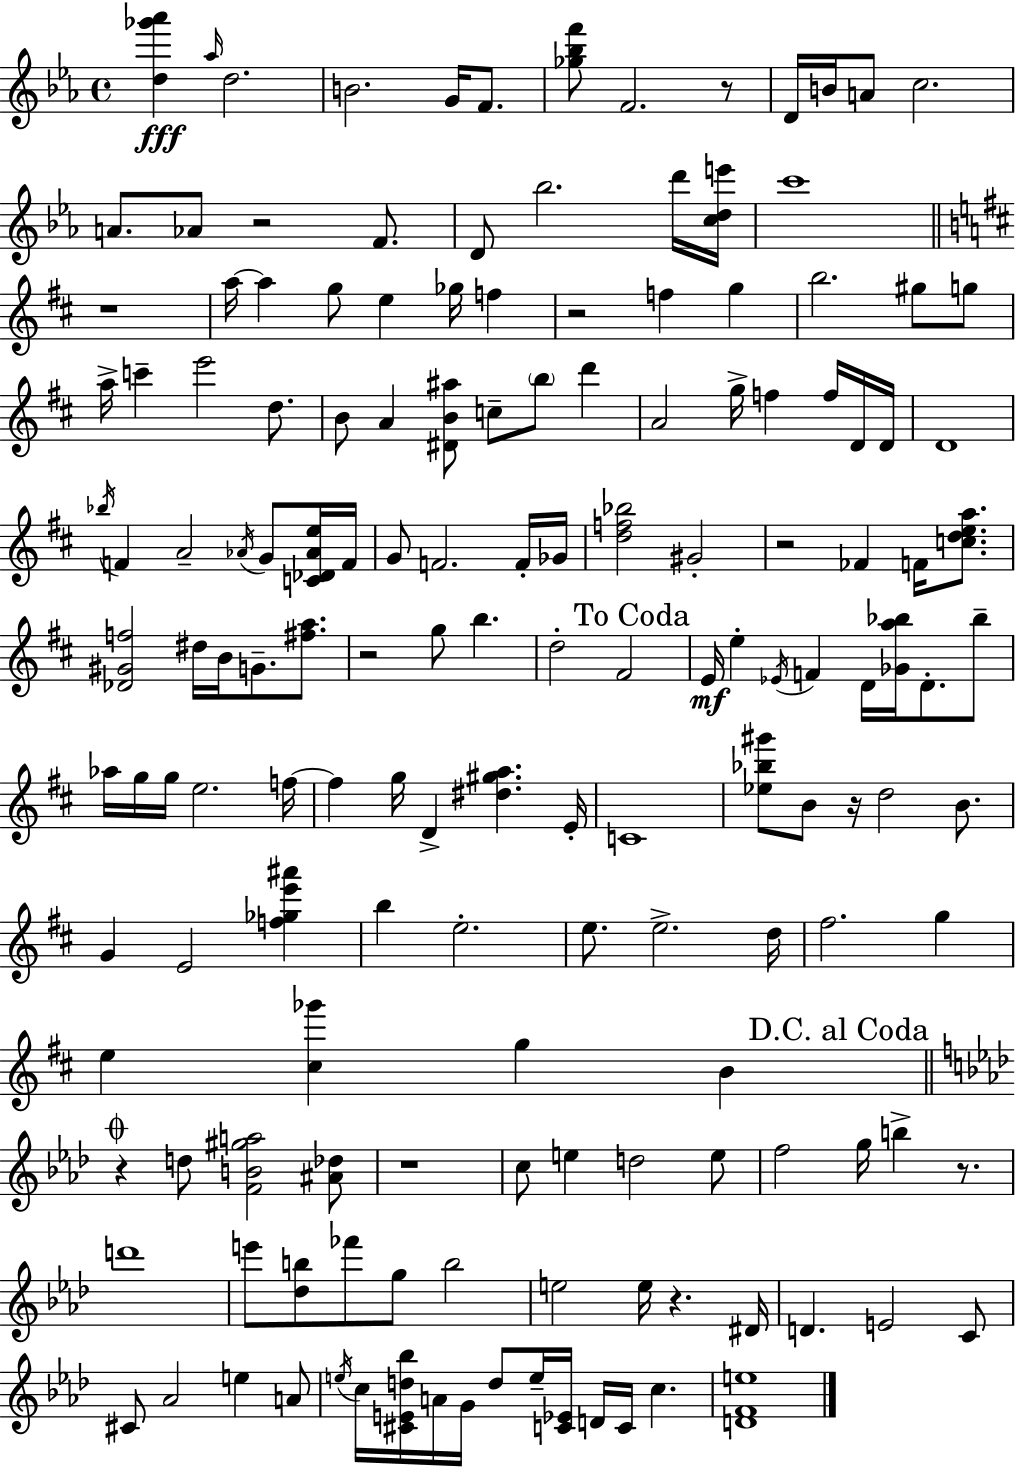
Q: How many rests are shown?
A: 11